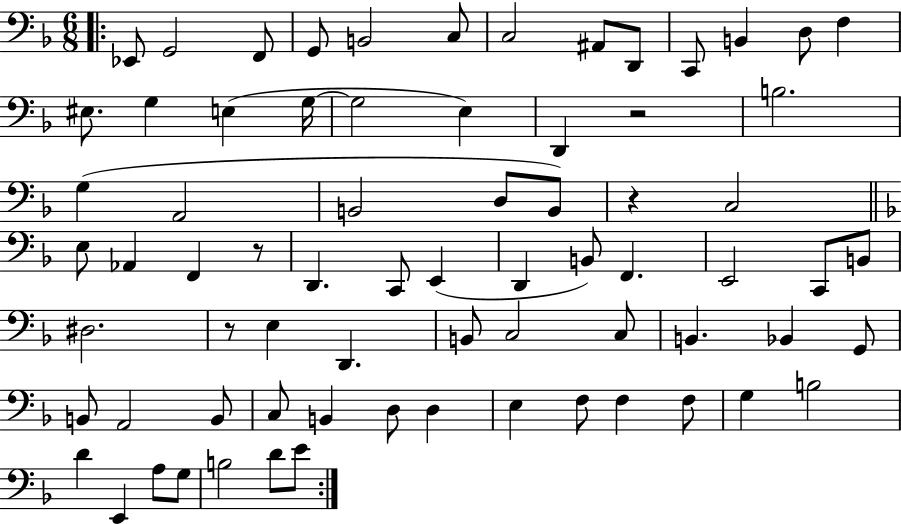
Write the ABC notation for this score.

X:1
T:
M:6/8
L:1/8
K:F clef=bass
|: _E,, G,,4 F,, | G,, =B,,4 C, | C,4 ^A,, D,, | C,, =B,,2 D, F,2 |
^E,3/2 G,2 (=E,2 G,/2- | G,4 E,2) | D,,2 z4 | =B,6 |
(G,2 A,,4 | =B,,4 D, =B,,) | z2 C,4 ||
K:Dm clef=bass
E, _A,,2 F,,2 z | D,,3 C,, (E,,2 | D,,2 =B,,) F,,3 | E,,4 C,, =B,, |
^D,6 | z E,2 D,,3 | =B,, C,4 C, | =B,,3 _B,,2 G,, |
=B,, A,,4 =B,, | C, =B,,2 D, D,2 | E,2 F, F,2 F, | G,2 =B,4 |
D2 E,,2 A, G, | =B,4 D E :|